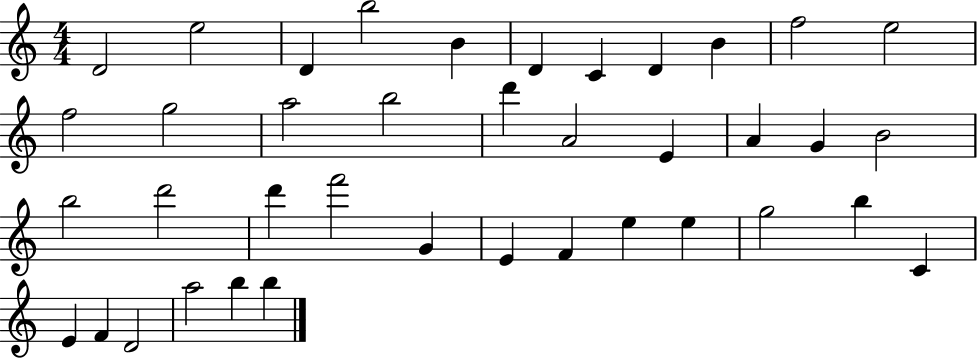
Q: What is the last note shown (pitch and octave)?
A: B5